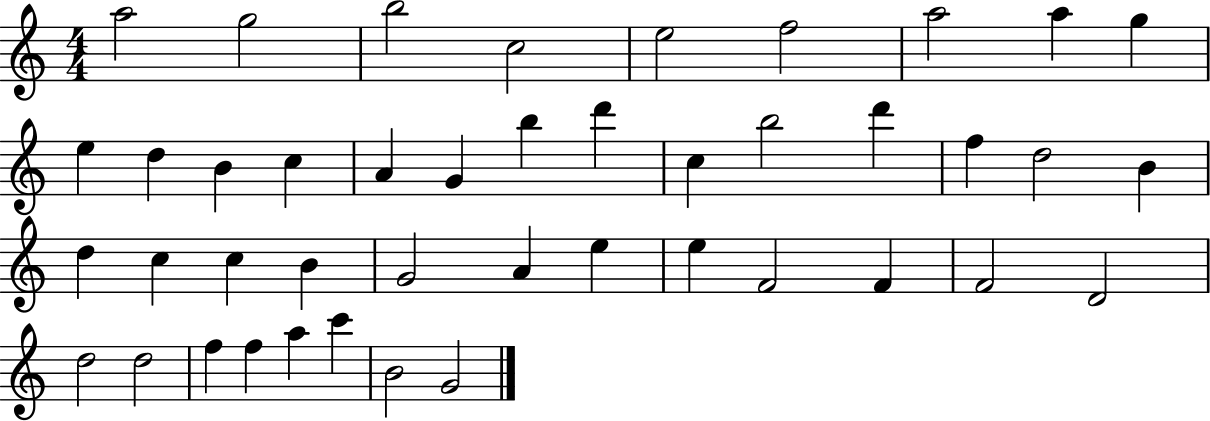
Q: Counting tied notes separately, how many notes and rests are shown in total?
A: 43